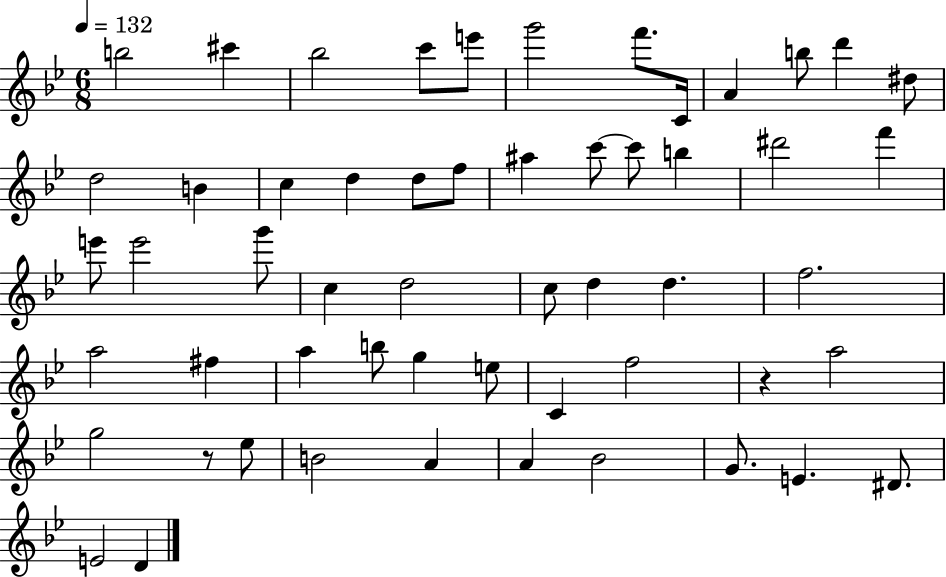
{
  \clef treble
  \numericTimeSignature
  \time 6/8
  \key bes \major
  \tempo 4 = 132
  b''2 cis'''4 | bes''2 c'''8 e'''8 | g'''2 f'''8. c'16 | a'4 b''8 d'''4 dis''8 | \break d''2 b'4 | c''4 d''4 d''8 f''8 | ais''4 c'''8~ c'''8 b''4 | dis'''2 f'''4 | \break e'''8 e'''2 g'''8 | c''4 d''2 | c''8 d''4 d''4. | f''2. | \break a''2 fis''4 | a''4 b''8 g''4 e''8 | c'4 f''2 | r4 a''2 | \break g''2 r8 ees''8 | b'2 a'4 | a'4 bes'2 | g'8. e'4. dis'8. | \break e'2 d'4 | \bar "|."
}